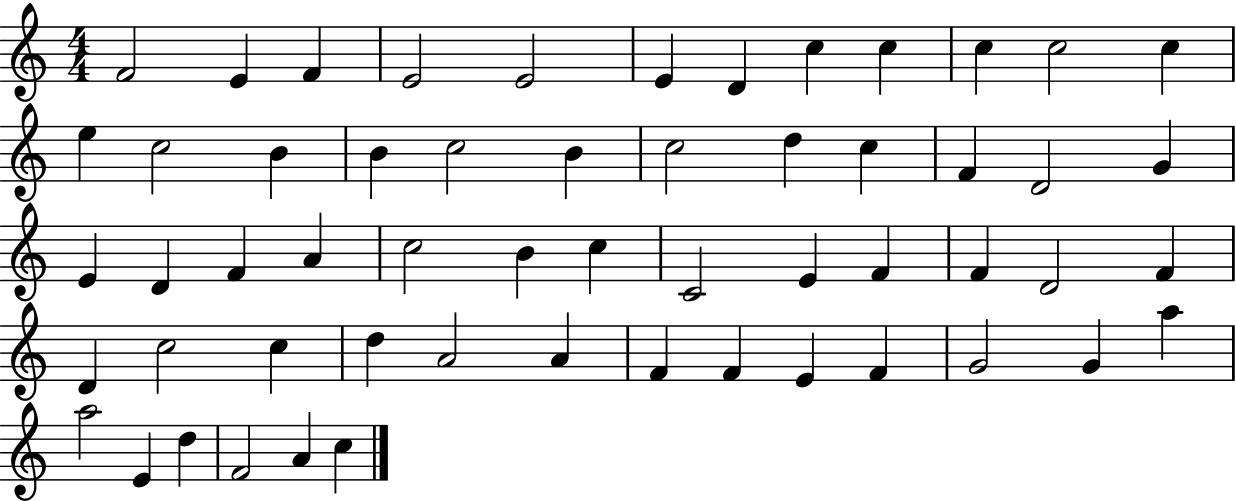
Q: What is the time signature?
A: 4/4